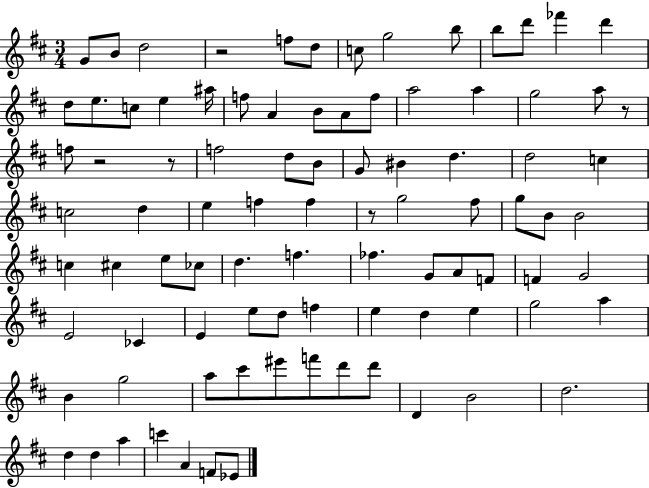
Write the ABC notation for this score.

X:1
T:
M:3/4
L:1/8
K:D
G B d4 | z4 =f d | =c g4 b | b d' _f'2 d'2 |
d e3/2 =c e2 ^a/2 | =f A2 B A =f | a4 a2 | g4 a z |
=f z4 z | =f4 d B | G ^B2 d3 | d4 =c2 |
=c4 d2 | e2 =f2 =f2 | z g4 f | g B B4 |
=c2 ^c2 e _c | d3 =f3 | _f3 G A =F | =F2 G4 |
E4 _C2 | E2 e d =f2 | e2 d2 e2 | g4 a2 |
B2 g4 | a c' ^e' =f' d' d' | D2 B4 | d6 |
d2 d2 a2 | =c'2 A2 =F _E |]